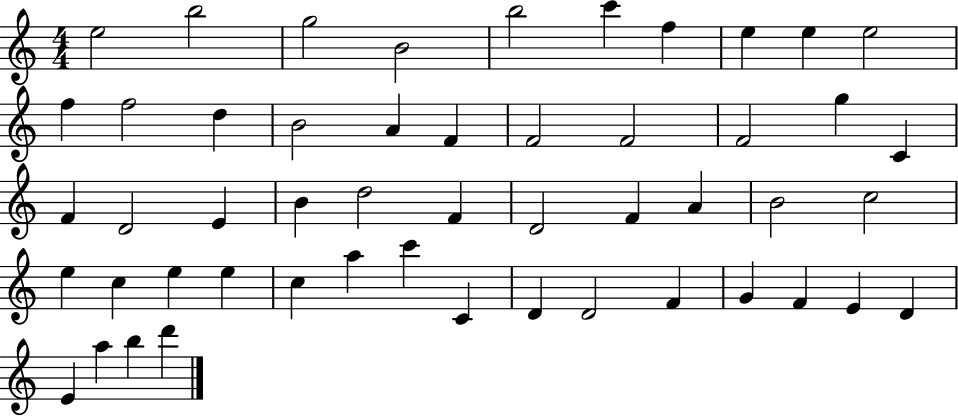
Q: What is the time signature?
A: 4/4